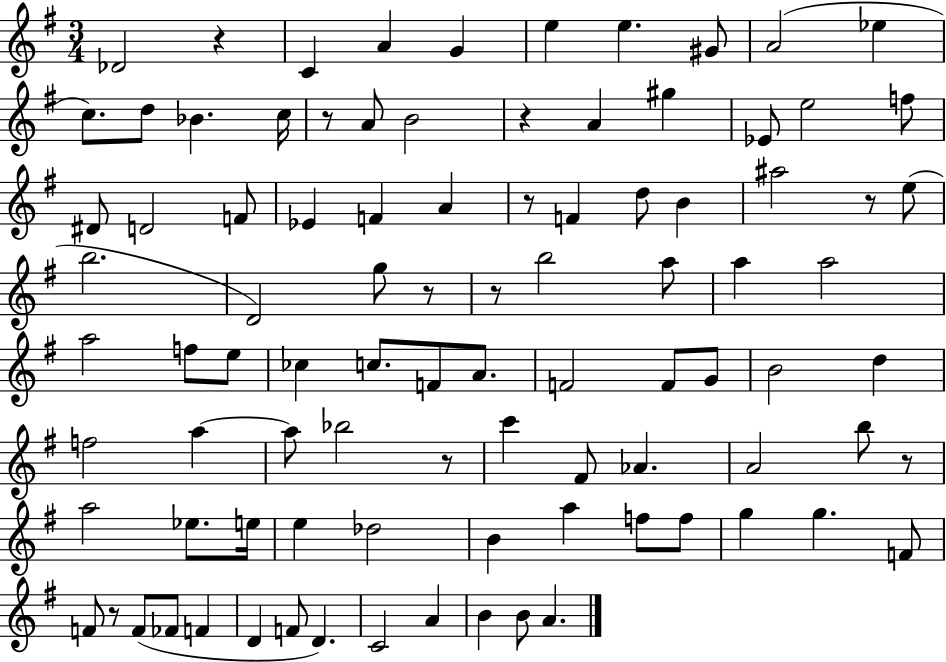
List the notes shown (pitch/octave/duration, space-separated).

Db4/h R/q C4/q A4/q G4/q E5/q E5/q. G#4/e A4/h Eb5/q C5/e. D5/e Bb4/q. C5/s R/e A4/e B4/h R/q A4/q G#5/q Eb4/e E5/h F5/e D#4/e D4/h F4/e Eb4/q F4/q A4/q R/e F4/q D5/e B4/q A#5/h R/e E5/e B5/h. D4/h G5/e R/e R/e B5/h A5/e A5/q A5/h A5/h F5/e E5/e Cb5/q C5/e. F4/e A4/e. F4/h F4/e G4/e B4/h D5/q F5/h A5/q A5/e Bb5/h R/e C6/q F#4/e Ab4/q. A4/h B5/e R/e A5/h Eb5/e. E5/s E5/q Db5/h B4/q A5/q F5/e F5/e G5/q G5/q. F4/e F4/e R/e F4/e Fb4/e F4/q D4/q F4/e D4/q. C4/h A4/q B4/q B4/e A4/q.